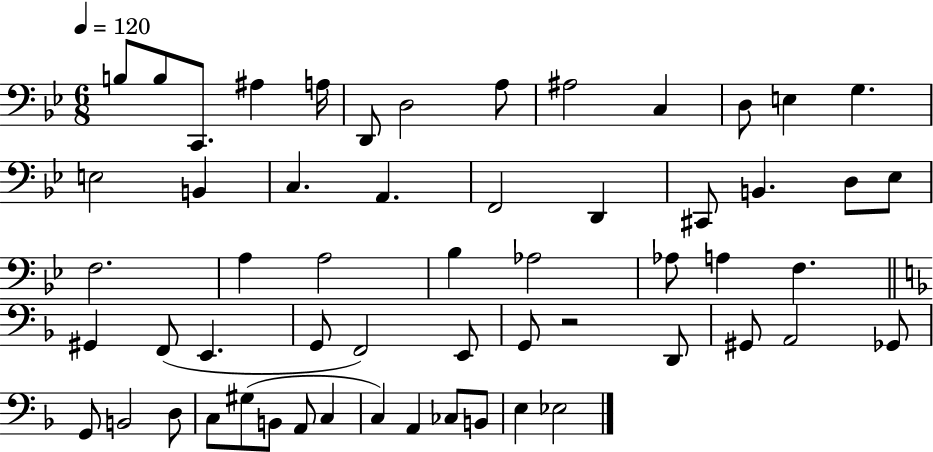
B3/e B3/e C2/e. A#3/q A3/s D2/e D3/h A3/e A#3/h C3/q D3/e E3/q G3/q. E3/h B2/q C3/q. A2/q. F2/h D2/q C#2/e B2/q. D3/e Eb3/e F3/h. A3/q A3/h Bb3/q Ab3/h Ab3/e A3/q F3/q. G#2/q F2/e E2/q. G2/e F2/h E2/e G2/e R/h D2/e G#2/e A2/h Gb2/e G2/e B2/h D3/e C3/e G#3/e B2/e A2/e C3/q C3/q A2/q Cb3/e B2/e E3/q Eb3/h